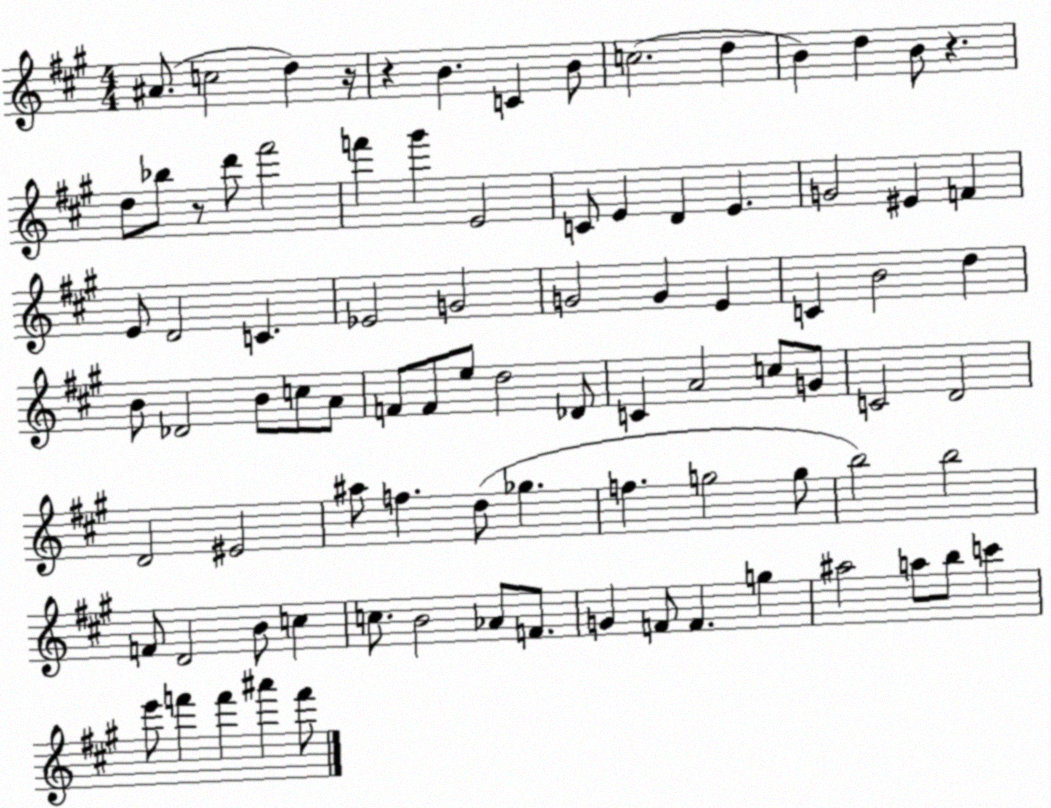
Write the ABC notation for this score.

X:1
T:
M:4/4
L:1/8
K:A
(^A3/2 =c4 d2) z/2 | z2 B3 =C2 B | (=c6 d2 | B2) d2 B z3 |
d _b z d' f'4 | =f'2 g'2 E4 | =C E2 D2 E3 | =G4 ^E2 =F2 |
E D4 =C3 | _E4 =G4 | =G4 =G2 E2 | =C2 B4 d2 |
B _D4 B =c A | =F =F e d4 _D | =C2 A4 =c =G | =C4 D4 |
D4 ^E4 | ^a =f3 (d _g3 | =f3 =g4 =g | b4) b4 |
=F D4 B =c2 | =c3/2 B4 _A =F3/2 | =G2 =F =F3 =g2 | ^a4 =a b =c'2 |
e' =f'2 =f'2 ^a'2 =f' |]